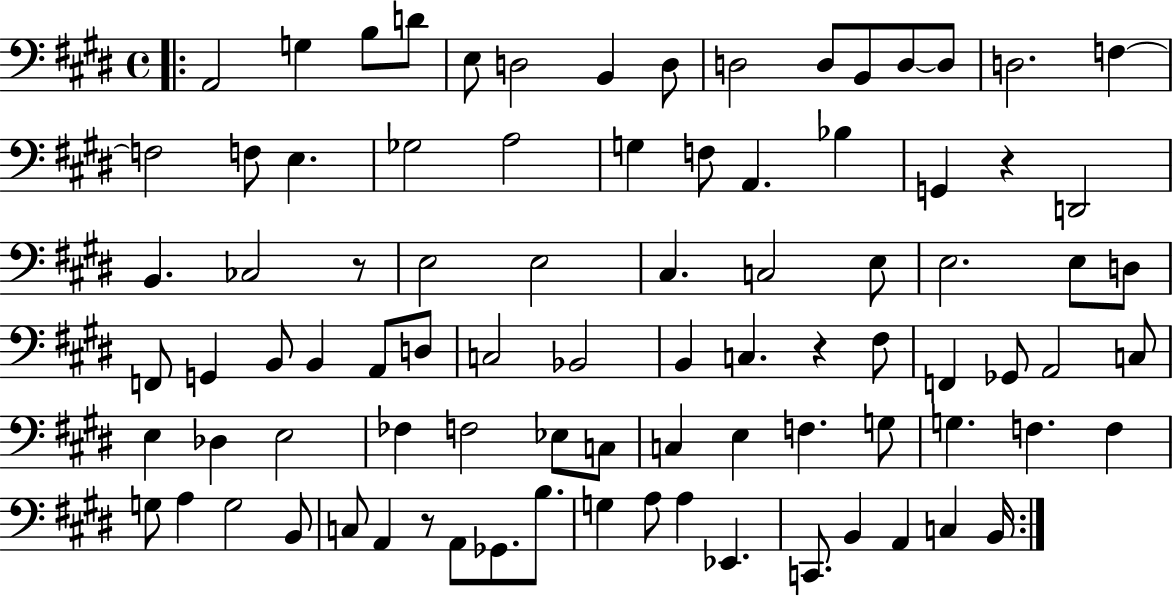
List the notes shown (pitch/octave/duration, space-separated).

A2/h G3/q B3/e D4/e E3/e D3/h B2/q D3/e D3/h D3/e B2/e D3/e D3/e D3/h. F3/q F3/h F3/e E3/q. Gb3/h A3/h G3/q F3/e A2/q. Bb3/q G2/q R/q D2/h B2/q. Cb3/h R/e E3/h E3/h C#3/q. C3/h E3/e E3/h. E3/e D3/e F2/e G2/q B2/e B2/q A2/e D3/e C3/h Bb2/h B2/q C3/q. R/q F#3/e F2/q Gb2/e A2/h C3/e E3/q Db3/q E3/h Fb3/q F3/h Eb3/e C3/e C3/q E3/q F3/q. G3/e G3/q. F3/q. F3/q G3/e A3/q G3/h B2/e C3/e A2/q R/e A2/e Gb2/e. B3/e. G3/q A3/e A3/q Eb2/q. C2/e. B2/q A2/q C3/q B2/s